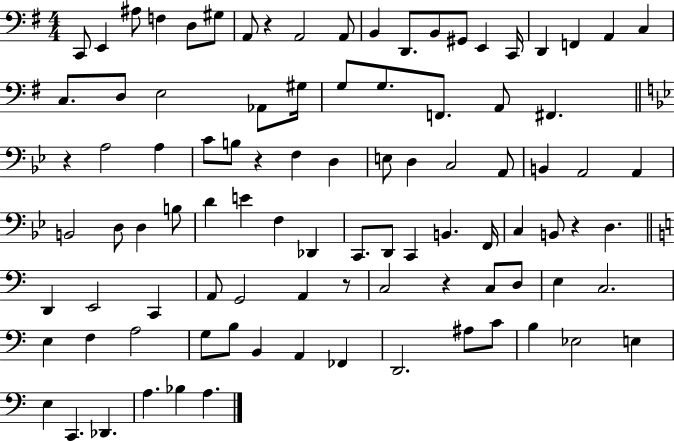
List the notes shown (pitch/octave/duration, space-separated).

C2/e E2/q A#3/e F3/q D3/e G#3/e A2/e R/q A2/h A2/e B2/q D2/e. B2/e G#2/e E2/q C2/s D2/q F2/q A2/q C3/q C3/e. D3/e E3/h Ab2/e G#3/s G3/e G3/e. F2/e. A2/e F#2/q. R/q A3/h A3/q C4/e B3/e R/q F3/q D3/q E3/e D3/q C3/h A2/e B2/q A2/h A2/q B2/h D3/e D3/q B3/e D4/q E4/q F3/q Db2/q C2/e. D2/e C2/q B2/q. F2/s C3/q B2/e R/q D3/q. D2/q E2/h C2/q A2/e G2/h A2/q R/e C3/h R/q C3/e D3/e E3/q C3/h. E3/q F3/q A3/h G3/e B3/e B2/q A2/q Fb2/q D2/h. A#3/e C4/e B3/q Eb3/h E3/q E3/q C2/q. Db2/q. A3/q. Bb3/q A3/q.